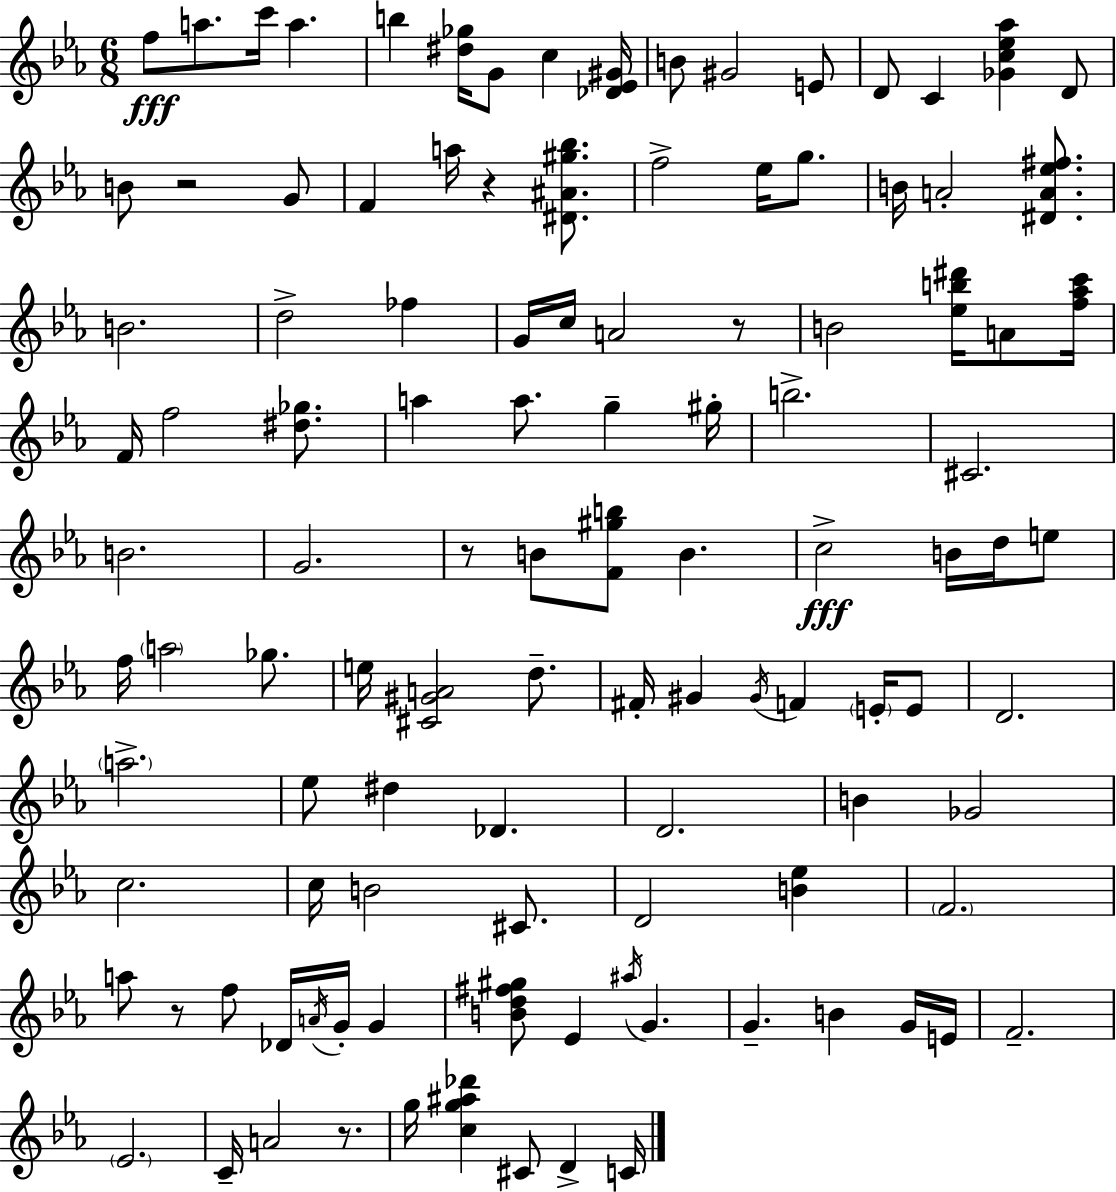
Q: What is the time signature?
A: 6/8